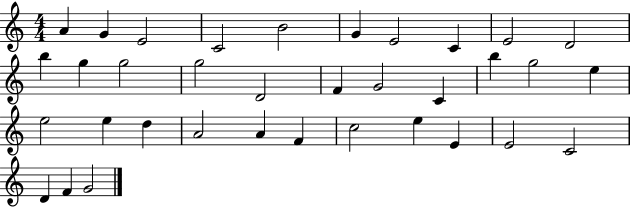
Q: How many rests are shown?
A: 0